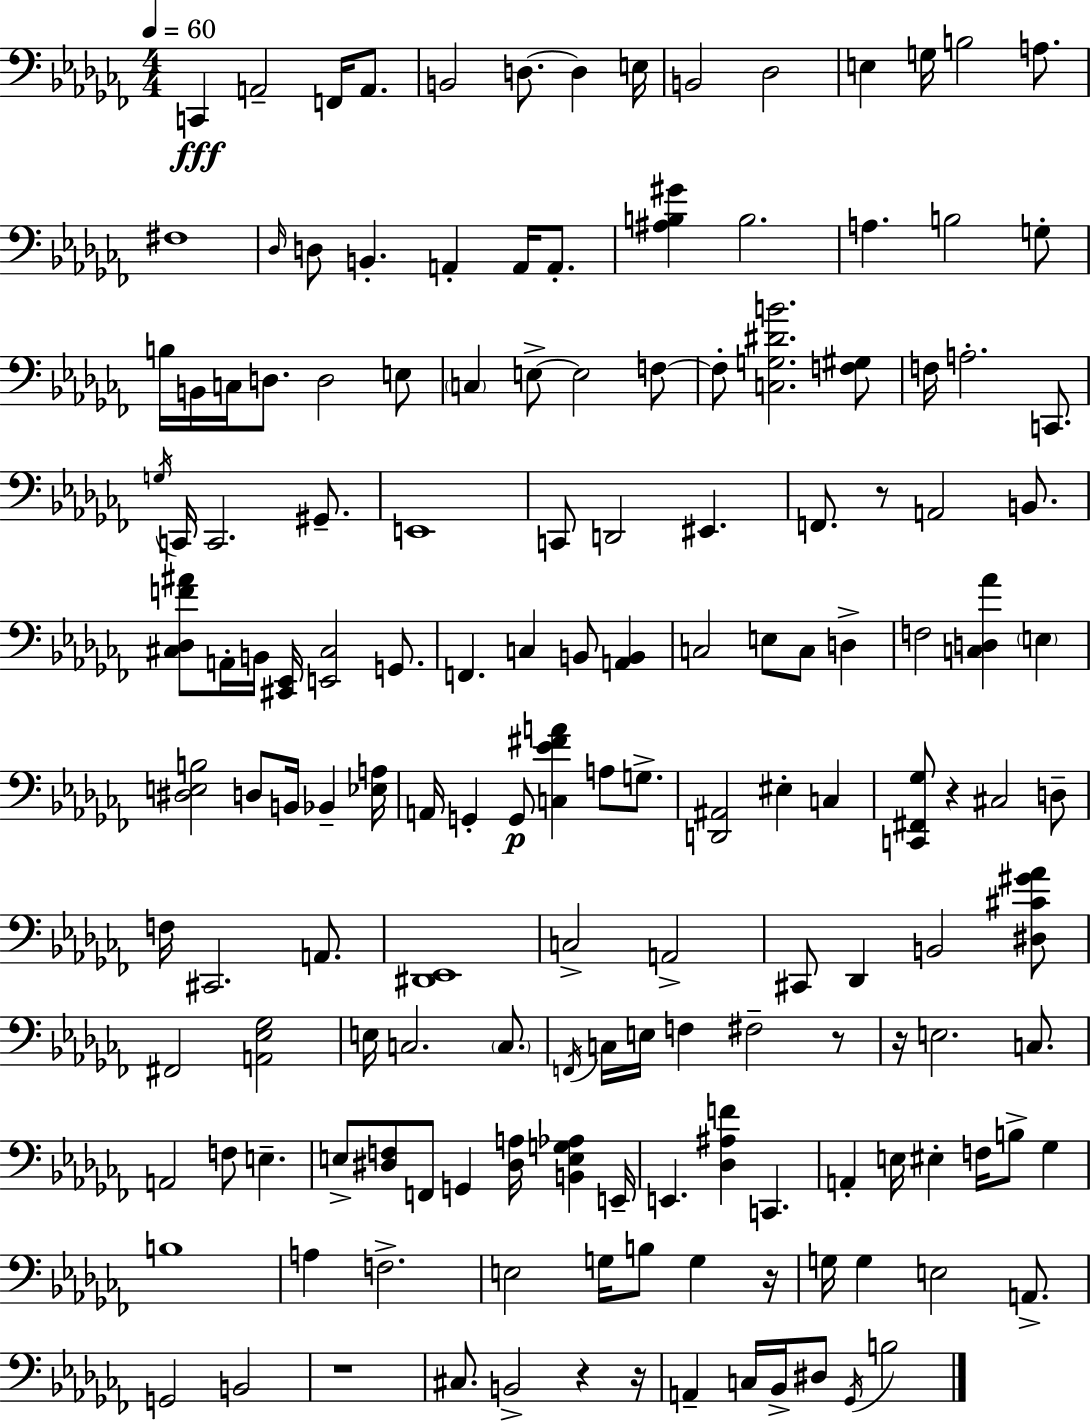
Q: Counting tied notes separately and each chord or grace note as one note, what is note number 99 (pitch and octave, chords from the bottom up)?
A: [A2,Eb3,Gb3]